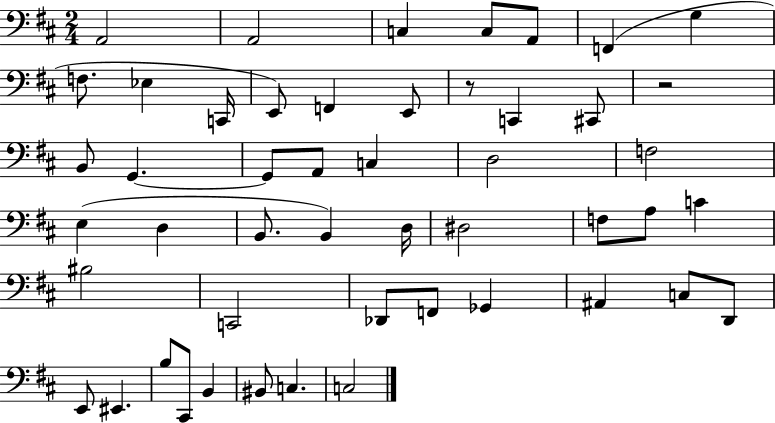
A2/h A2/h C3/q C3/e A2/e F2/q G3/q F3/e. Eb3/q C2/s E2/e F2/q E2/e R/e C2/q C#2/e R/h B2/e G2/q. G2/e A2/e C3/q D3/h F3/h E3/q D3/q B2/e. B2/q D3/s D#3/h F3/e A3/e C4/q B#3/h C2/h Db2/e F2/e Gb2/q A#2/q C3/e D2/e E2/e E#2/q. B3/e C#2/e B2/q B#2/e C3/q. C3/h